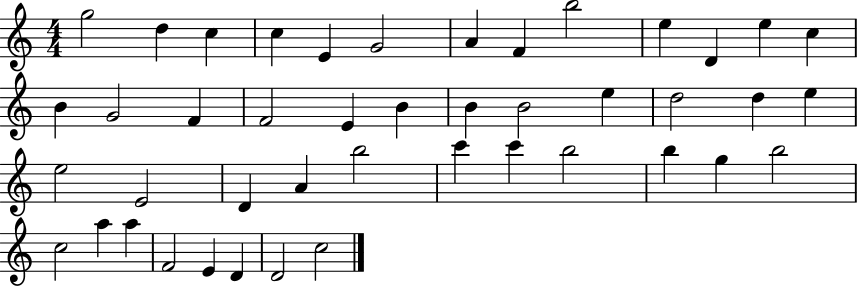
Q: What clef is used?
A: treble